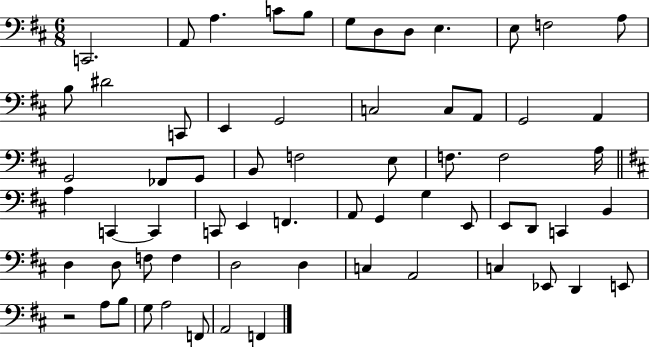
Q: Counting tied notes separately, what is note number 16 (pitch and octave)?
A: E2